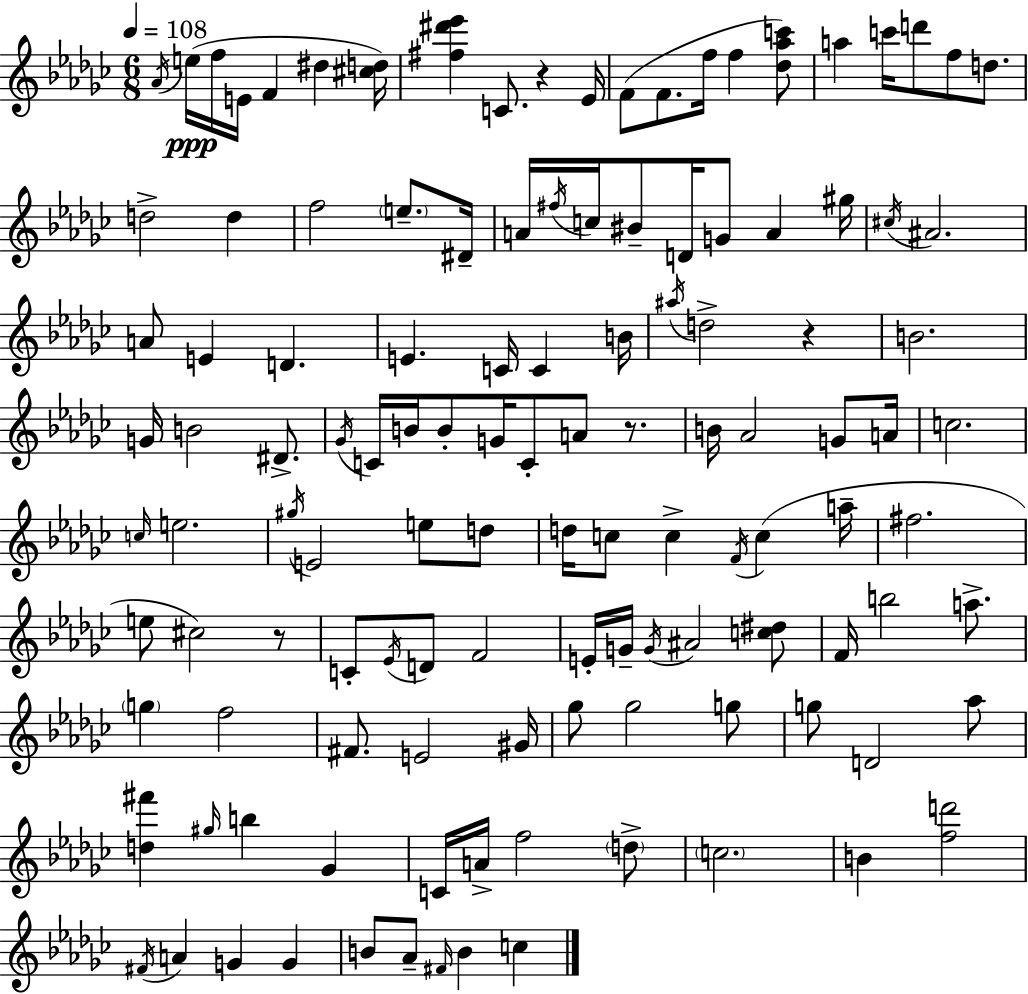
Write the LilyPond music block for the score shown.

{
  \clef treble
  \numericTimeSignature
  \time 6/8
  \key ees \minor
  \tempo 4 = 108
  \acciaccatura { aes'16 }\ppp e''16( f''16 e'16 f'4 dis''4 <cis'' d''>16) | <fis'' dis''' ees'''>4 c'8. r4 ees'16 | f'8( f'8. f''16 f''4 <des'' aes'' c'''>8) | a''4 c'''16 d'''8 f''8 d''8. | \break d''2-> d''4 | f''2 \parenthesize e''8.-- dis'16-- | a'16 \acciaccatura { fis''16 } c''16 bis'8-- d'16 g'8 a'4 gis''16 | \acciaccatura { cis''16 } ais'2. | \break a'8 e'4 d'4. | e'4. c'16 c'4 b'16 | \acciaccatura { ais''16 } d''2-> r4 | b'2. | \break g'16 b'2 dis'8.-> | \acciaccatura { ges'16 } c'16 b'16 b'8-. g'16 c'8-. a'8 r8. | b'16 aes'2 g'8 a'16 | c''2. | \break \grace { c''16 } e''2. | \acciaccatura { gis''16 } e'2 e''8 d''8 | d''16 c''8 c''4-> \acciaccatura { f'16 }( c''4 a''16-- | fis''2. | \break e''8 cis''2) r8 | c'8-. \acciaccatura { ees'16 } d'8 f'2 | e'16-. g'16-- \acciaccatura { g'16 } ais'2 <c'' dis''>8 | f'16 b''2 a''8.-> | \break \parenthesize g''4 f''2 | fis'8. e'2 gis'16 | ges''8 ges''2 g''8 | g''8 d'2 aes''8 | \break <d'' fis'''>4 \grace { gis''16 } b''4 ges'4 | c'16 a'16-> f''2 \parenthesize d''8-> | \parenthesize c''2. | b'4 <f'' d'''>2 | \break \acciaccatura { fis'16 } a'4 g'4 g'4 | b'8 aes'8-- \grace { fis'16 } b'4 c''4 | \bar "|."
}